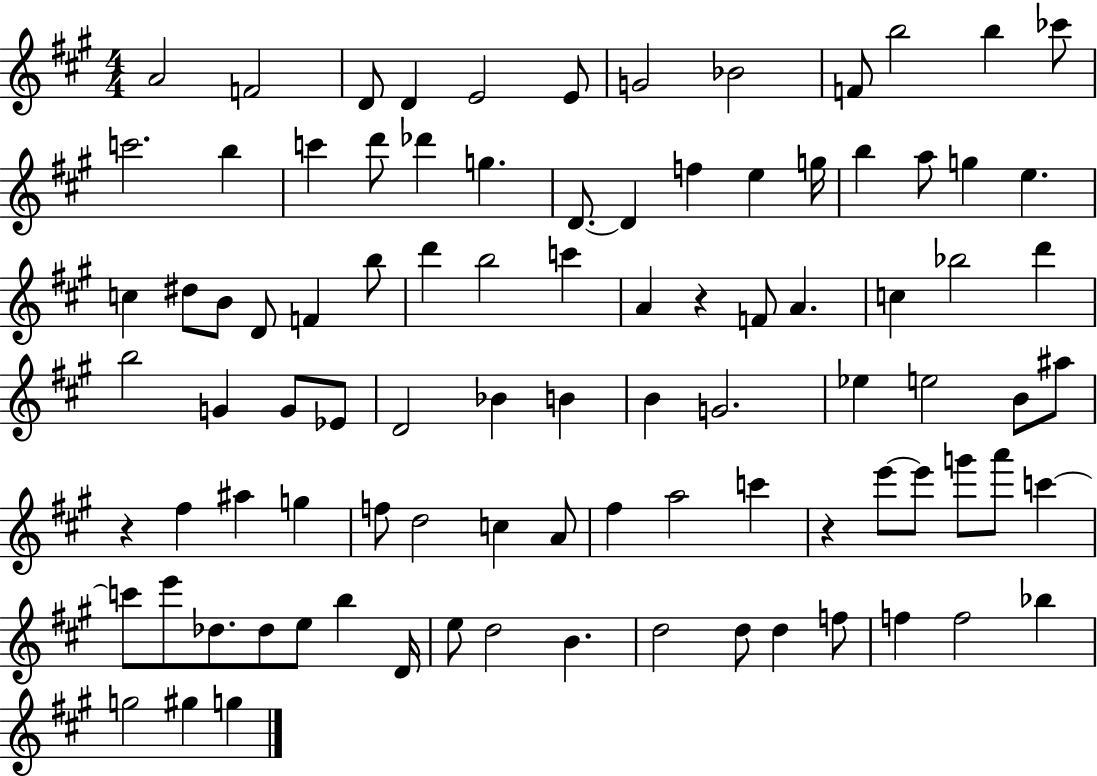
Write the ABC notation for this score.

X:1
T:
M:4/4
L:1/8
K:A
A4 =F4 | D D2 E4 E | =G4 _B4 | =F b4 b2 _c' |
=c'6 b2 | =c'2 d' _d'2 =g3 | D3/2- D2 =f2 e2 =g/2 | b2 a =g2 e3 |
=c2 ^d B =D =F2 b | d'2 b4 =c'2 | A2 z2 =F A3 | =c2 _b4 d'2 |
b4 =G2 =G _E | D4 _B2 =B2 | B2 =G6 | _e2 =e4 B ^a |
z2 f2 ^a2 =g2 | =f d4 =c2 A | f2 a4 =c'2 | z2 e'- e' =g' a' =c'2- |
=c' e' _d3/2 _d e b2 =D/2 | e d4 B3 | d4 d d2 =f | =f2 =f4 _b2 |
=g4 ^g2 =g2 |]